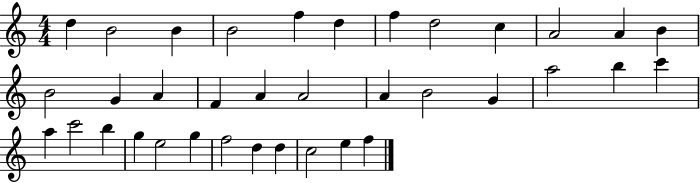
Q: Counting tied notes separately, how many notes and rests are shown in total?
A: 36